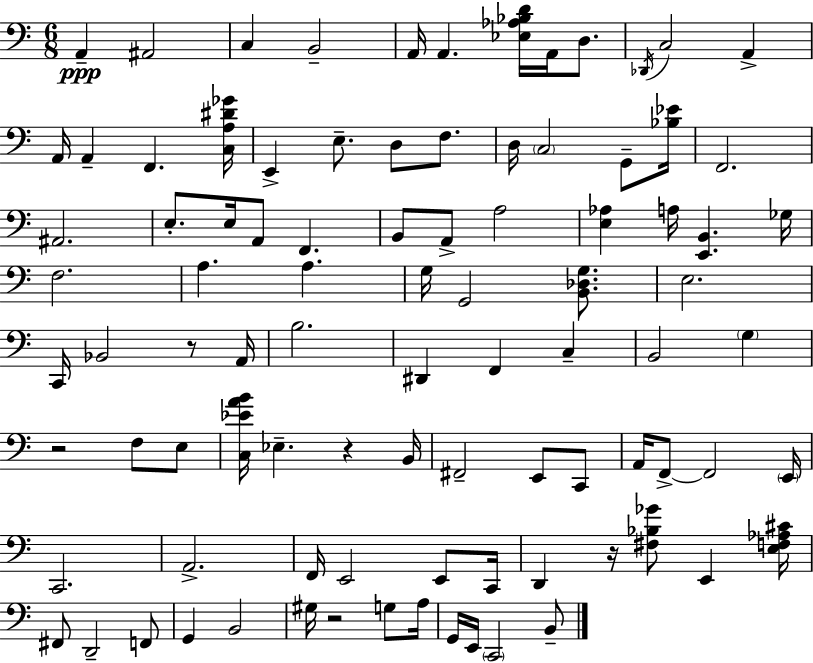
A2/q A#2/h C3/q B2/h A2/s A2/q. [Eb3,Ab3,Bb3,D4]/s A2/s D3/e. {Db2/s} C3/h A2/q A2/s A2/q F2/q. [C3,A3,D#4,Gb4]/s E2/q E3/e. D3/e F3/e. D3/s C3/h G2/e [Bb3,Eb4]/s F2/h. A#2/h. E3/e. E3/s A2/e F2/q. B2/e A2/e A3/h [E3,Ab3]/q A3/s [E2,B2]/q. Gb3/s F3/h. A3/q. A3/q. G3/s G2/h [B2,Db3,G3]/e. E3/h. C2/s Bb2/h R/e A2/s B3/h. D#2/q F2/q C3/q B2/h G3/q R/h F3/e E3/e [C3,Eb4,A4,B4]/s Eb3/q. R/q B2/s F#2/h E2/e C2/e A2/s F2/e F2/h E2/s C2/h. A2/h. F2/s E2/h E2/e C2/s D2/q R/s [F#3,Bb3,Gb4]/e E2/q [E3,F3,Ab3,C#4]/s F#2/e D2/h F2/e G2/q B2/h G#3/s R/h G3/e A3/s G2/s E2/s C2/h B2/e